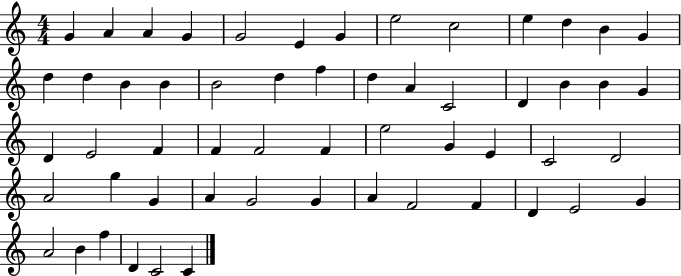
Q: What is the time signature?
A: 4/4